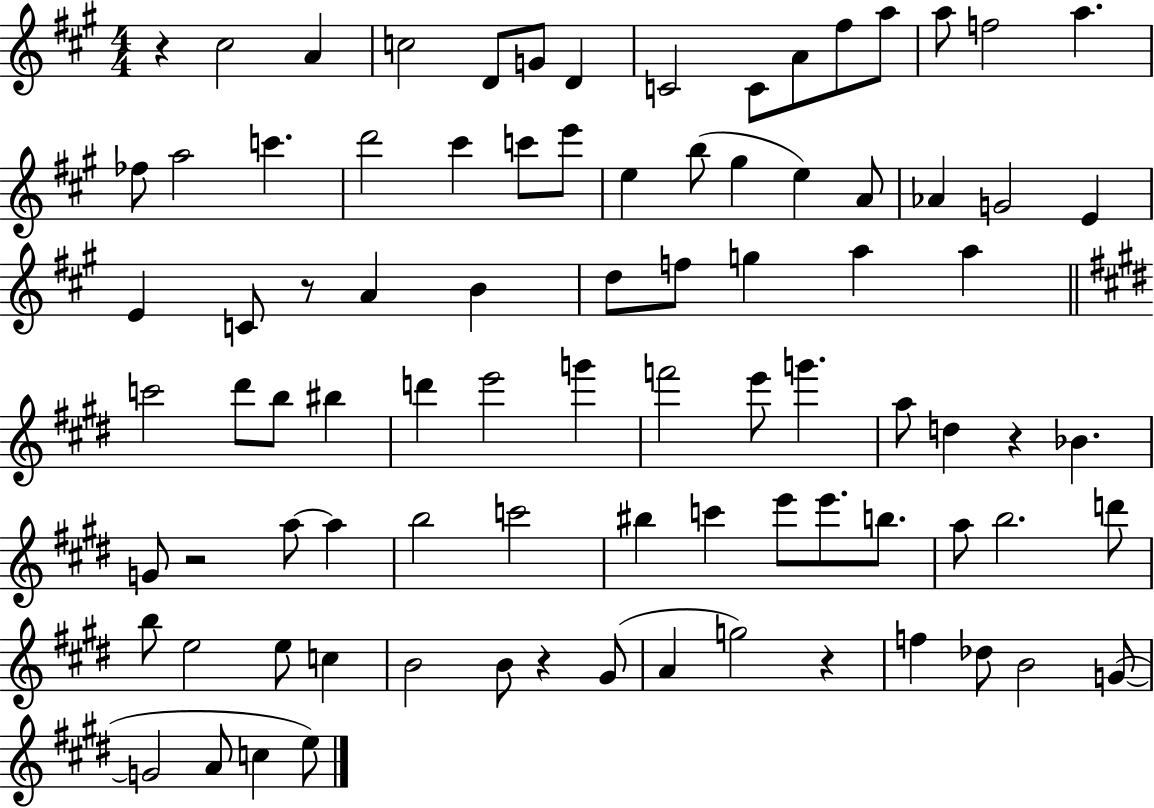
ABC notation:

X:1
T:
M:4/4
L:1/8
K:A
z2 c4 A2 | =c4 D =G D2 | =C4 =C A f a | a =f4 a3 |
_f a4 =c'3 | d'4 c'2 =c' e' | e2 (b g2 e2) A | _A2 =G4 E2 |
E2 =C z A2 B2 | d =f =g2 a2 a2 ||
K:E
=c'4 d' b ^b2 | =d'2 e'4 =g'2 | =f'4 e' =g'3 | a =d2 z2 _B3 |
=G z4 a- a2 | b4 =c'4 | ^b2 =c'2 e' e'3/2 =b3/2 | a b6 =d' |
b e4 e =c2 | B4 B z2 (G | A2 =g4) z2 | =f2 _d B4 (=G- |
=G4 A =c2 e) |]